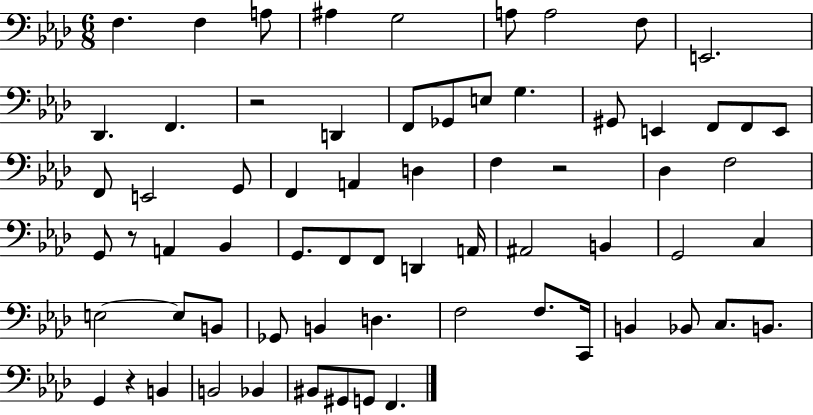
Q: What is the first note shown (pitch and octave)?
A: F3